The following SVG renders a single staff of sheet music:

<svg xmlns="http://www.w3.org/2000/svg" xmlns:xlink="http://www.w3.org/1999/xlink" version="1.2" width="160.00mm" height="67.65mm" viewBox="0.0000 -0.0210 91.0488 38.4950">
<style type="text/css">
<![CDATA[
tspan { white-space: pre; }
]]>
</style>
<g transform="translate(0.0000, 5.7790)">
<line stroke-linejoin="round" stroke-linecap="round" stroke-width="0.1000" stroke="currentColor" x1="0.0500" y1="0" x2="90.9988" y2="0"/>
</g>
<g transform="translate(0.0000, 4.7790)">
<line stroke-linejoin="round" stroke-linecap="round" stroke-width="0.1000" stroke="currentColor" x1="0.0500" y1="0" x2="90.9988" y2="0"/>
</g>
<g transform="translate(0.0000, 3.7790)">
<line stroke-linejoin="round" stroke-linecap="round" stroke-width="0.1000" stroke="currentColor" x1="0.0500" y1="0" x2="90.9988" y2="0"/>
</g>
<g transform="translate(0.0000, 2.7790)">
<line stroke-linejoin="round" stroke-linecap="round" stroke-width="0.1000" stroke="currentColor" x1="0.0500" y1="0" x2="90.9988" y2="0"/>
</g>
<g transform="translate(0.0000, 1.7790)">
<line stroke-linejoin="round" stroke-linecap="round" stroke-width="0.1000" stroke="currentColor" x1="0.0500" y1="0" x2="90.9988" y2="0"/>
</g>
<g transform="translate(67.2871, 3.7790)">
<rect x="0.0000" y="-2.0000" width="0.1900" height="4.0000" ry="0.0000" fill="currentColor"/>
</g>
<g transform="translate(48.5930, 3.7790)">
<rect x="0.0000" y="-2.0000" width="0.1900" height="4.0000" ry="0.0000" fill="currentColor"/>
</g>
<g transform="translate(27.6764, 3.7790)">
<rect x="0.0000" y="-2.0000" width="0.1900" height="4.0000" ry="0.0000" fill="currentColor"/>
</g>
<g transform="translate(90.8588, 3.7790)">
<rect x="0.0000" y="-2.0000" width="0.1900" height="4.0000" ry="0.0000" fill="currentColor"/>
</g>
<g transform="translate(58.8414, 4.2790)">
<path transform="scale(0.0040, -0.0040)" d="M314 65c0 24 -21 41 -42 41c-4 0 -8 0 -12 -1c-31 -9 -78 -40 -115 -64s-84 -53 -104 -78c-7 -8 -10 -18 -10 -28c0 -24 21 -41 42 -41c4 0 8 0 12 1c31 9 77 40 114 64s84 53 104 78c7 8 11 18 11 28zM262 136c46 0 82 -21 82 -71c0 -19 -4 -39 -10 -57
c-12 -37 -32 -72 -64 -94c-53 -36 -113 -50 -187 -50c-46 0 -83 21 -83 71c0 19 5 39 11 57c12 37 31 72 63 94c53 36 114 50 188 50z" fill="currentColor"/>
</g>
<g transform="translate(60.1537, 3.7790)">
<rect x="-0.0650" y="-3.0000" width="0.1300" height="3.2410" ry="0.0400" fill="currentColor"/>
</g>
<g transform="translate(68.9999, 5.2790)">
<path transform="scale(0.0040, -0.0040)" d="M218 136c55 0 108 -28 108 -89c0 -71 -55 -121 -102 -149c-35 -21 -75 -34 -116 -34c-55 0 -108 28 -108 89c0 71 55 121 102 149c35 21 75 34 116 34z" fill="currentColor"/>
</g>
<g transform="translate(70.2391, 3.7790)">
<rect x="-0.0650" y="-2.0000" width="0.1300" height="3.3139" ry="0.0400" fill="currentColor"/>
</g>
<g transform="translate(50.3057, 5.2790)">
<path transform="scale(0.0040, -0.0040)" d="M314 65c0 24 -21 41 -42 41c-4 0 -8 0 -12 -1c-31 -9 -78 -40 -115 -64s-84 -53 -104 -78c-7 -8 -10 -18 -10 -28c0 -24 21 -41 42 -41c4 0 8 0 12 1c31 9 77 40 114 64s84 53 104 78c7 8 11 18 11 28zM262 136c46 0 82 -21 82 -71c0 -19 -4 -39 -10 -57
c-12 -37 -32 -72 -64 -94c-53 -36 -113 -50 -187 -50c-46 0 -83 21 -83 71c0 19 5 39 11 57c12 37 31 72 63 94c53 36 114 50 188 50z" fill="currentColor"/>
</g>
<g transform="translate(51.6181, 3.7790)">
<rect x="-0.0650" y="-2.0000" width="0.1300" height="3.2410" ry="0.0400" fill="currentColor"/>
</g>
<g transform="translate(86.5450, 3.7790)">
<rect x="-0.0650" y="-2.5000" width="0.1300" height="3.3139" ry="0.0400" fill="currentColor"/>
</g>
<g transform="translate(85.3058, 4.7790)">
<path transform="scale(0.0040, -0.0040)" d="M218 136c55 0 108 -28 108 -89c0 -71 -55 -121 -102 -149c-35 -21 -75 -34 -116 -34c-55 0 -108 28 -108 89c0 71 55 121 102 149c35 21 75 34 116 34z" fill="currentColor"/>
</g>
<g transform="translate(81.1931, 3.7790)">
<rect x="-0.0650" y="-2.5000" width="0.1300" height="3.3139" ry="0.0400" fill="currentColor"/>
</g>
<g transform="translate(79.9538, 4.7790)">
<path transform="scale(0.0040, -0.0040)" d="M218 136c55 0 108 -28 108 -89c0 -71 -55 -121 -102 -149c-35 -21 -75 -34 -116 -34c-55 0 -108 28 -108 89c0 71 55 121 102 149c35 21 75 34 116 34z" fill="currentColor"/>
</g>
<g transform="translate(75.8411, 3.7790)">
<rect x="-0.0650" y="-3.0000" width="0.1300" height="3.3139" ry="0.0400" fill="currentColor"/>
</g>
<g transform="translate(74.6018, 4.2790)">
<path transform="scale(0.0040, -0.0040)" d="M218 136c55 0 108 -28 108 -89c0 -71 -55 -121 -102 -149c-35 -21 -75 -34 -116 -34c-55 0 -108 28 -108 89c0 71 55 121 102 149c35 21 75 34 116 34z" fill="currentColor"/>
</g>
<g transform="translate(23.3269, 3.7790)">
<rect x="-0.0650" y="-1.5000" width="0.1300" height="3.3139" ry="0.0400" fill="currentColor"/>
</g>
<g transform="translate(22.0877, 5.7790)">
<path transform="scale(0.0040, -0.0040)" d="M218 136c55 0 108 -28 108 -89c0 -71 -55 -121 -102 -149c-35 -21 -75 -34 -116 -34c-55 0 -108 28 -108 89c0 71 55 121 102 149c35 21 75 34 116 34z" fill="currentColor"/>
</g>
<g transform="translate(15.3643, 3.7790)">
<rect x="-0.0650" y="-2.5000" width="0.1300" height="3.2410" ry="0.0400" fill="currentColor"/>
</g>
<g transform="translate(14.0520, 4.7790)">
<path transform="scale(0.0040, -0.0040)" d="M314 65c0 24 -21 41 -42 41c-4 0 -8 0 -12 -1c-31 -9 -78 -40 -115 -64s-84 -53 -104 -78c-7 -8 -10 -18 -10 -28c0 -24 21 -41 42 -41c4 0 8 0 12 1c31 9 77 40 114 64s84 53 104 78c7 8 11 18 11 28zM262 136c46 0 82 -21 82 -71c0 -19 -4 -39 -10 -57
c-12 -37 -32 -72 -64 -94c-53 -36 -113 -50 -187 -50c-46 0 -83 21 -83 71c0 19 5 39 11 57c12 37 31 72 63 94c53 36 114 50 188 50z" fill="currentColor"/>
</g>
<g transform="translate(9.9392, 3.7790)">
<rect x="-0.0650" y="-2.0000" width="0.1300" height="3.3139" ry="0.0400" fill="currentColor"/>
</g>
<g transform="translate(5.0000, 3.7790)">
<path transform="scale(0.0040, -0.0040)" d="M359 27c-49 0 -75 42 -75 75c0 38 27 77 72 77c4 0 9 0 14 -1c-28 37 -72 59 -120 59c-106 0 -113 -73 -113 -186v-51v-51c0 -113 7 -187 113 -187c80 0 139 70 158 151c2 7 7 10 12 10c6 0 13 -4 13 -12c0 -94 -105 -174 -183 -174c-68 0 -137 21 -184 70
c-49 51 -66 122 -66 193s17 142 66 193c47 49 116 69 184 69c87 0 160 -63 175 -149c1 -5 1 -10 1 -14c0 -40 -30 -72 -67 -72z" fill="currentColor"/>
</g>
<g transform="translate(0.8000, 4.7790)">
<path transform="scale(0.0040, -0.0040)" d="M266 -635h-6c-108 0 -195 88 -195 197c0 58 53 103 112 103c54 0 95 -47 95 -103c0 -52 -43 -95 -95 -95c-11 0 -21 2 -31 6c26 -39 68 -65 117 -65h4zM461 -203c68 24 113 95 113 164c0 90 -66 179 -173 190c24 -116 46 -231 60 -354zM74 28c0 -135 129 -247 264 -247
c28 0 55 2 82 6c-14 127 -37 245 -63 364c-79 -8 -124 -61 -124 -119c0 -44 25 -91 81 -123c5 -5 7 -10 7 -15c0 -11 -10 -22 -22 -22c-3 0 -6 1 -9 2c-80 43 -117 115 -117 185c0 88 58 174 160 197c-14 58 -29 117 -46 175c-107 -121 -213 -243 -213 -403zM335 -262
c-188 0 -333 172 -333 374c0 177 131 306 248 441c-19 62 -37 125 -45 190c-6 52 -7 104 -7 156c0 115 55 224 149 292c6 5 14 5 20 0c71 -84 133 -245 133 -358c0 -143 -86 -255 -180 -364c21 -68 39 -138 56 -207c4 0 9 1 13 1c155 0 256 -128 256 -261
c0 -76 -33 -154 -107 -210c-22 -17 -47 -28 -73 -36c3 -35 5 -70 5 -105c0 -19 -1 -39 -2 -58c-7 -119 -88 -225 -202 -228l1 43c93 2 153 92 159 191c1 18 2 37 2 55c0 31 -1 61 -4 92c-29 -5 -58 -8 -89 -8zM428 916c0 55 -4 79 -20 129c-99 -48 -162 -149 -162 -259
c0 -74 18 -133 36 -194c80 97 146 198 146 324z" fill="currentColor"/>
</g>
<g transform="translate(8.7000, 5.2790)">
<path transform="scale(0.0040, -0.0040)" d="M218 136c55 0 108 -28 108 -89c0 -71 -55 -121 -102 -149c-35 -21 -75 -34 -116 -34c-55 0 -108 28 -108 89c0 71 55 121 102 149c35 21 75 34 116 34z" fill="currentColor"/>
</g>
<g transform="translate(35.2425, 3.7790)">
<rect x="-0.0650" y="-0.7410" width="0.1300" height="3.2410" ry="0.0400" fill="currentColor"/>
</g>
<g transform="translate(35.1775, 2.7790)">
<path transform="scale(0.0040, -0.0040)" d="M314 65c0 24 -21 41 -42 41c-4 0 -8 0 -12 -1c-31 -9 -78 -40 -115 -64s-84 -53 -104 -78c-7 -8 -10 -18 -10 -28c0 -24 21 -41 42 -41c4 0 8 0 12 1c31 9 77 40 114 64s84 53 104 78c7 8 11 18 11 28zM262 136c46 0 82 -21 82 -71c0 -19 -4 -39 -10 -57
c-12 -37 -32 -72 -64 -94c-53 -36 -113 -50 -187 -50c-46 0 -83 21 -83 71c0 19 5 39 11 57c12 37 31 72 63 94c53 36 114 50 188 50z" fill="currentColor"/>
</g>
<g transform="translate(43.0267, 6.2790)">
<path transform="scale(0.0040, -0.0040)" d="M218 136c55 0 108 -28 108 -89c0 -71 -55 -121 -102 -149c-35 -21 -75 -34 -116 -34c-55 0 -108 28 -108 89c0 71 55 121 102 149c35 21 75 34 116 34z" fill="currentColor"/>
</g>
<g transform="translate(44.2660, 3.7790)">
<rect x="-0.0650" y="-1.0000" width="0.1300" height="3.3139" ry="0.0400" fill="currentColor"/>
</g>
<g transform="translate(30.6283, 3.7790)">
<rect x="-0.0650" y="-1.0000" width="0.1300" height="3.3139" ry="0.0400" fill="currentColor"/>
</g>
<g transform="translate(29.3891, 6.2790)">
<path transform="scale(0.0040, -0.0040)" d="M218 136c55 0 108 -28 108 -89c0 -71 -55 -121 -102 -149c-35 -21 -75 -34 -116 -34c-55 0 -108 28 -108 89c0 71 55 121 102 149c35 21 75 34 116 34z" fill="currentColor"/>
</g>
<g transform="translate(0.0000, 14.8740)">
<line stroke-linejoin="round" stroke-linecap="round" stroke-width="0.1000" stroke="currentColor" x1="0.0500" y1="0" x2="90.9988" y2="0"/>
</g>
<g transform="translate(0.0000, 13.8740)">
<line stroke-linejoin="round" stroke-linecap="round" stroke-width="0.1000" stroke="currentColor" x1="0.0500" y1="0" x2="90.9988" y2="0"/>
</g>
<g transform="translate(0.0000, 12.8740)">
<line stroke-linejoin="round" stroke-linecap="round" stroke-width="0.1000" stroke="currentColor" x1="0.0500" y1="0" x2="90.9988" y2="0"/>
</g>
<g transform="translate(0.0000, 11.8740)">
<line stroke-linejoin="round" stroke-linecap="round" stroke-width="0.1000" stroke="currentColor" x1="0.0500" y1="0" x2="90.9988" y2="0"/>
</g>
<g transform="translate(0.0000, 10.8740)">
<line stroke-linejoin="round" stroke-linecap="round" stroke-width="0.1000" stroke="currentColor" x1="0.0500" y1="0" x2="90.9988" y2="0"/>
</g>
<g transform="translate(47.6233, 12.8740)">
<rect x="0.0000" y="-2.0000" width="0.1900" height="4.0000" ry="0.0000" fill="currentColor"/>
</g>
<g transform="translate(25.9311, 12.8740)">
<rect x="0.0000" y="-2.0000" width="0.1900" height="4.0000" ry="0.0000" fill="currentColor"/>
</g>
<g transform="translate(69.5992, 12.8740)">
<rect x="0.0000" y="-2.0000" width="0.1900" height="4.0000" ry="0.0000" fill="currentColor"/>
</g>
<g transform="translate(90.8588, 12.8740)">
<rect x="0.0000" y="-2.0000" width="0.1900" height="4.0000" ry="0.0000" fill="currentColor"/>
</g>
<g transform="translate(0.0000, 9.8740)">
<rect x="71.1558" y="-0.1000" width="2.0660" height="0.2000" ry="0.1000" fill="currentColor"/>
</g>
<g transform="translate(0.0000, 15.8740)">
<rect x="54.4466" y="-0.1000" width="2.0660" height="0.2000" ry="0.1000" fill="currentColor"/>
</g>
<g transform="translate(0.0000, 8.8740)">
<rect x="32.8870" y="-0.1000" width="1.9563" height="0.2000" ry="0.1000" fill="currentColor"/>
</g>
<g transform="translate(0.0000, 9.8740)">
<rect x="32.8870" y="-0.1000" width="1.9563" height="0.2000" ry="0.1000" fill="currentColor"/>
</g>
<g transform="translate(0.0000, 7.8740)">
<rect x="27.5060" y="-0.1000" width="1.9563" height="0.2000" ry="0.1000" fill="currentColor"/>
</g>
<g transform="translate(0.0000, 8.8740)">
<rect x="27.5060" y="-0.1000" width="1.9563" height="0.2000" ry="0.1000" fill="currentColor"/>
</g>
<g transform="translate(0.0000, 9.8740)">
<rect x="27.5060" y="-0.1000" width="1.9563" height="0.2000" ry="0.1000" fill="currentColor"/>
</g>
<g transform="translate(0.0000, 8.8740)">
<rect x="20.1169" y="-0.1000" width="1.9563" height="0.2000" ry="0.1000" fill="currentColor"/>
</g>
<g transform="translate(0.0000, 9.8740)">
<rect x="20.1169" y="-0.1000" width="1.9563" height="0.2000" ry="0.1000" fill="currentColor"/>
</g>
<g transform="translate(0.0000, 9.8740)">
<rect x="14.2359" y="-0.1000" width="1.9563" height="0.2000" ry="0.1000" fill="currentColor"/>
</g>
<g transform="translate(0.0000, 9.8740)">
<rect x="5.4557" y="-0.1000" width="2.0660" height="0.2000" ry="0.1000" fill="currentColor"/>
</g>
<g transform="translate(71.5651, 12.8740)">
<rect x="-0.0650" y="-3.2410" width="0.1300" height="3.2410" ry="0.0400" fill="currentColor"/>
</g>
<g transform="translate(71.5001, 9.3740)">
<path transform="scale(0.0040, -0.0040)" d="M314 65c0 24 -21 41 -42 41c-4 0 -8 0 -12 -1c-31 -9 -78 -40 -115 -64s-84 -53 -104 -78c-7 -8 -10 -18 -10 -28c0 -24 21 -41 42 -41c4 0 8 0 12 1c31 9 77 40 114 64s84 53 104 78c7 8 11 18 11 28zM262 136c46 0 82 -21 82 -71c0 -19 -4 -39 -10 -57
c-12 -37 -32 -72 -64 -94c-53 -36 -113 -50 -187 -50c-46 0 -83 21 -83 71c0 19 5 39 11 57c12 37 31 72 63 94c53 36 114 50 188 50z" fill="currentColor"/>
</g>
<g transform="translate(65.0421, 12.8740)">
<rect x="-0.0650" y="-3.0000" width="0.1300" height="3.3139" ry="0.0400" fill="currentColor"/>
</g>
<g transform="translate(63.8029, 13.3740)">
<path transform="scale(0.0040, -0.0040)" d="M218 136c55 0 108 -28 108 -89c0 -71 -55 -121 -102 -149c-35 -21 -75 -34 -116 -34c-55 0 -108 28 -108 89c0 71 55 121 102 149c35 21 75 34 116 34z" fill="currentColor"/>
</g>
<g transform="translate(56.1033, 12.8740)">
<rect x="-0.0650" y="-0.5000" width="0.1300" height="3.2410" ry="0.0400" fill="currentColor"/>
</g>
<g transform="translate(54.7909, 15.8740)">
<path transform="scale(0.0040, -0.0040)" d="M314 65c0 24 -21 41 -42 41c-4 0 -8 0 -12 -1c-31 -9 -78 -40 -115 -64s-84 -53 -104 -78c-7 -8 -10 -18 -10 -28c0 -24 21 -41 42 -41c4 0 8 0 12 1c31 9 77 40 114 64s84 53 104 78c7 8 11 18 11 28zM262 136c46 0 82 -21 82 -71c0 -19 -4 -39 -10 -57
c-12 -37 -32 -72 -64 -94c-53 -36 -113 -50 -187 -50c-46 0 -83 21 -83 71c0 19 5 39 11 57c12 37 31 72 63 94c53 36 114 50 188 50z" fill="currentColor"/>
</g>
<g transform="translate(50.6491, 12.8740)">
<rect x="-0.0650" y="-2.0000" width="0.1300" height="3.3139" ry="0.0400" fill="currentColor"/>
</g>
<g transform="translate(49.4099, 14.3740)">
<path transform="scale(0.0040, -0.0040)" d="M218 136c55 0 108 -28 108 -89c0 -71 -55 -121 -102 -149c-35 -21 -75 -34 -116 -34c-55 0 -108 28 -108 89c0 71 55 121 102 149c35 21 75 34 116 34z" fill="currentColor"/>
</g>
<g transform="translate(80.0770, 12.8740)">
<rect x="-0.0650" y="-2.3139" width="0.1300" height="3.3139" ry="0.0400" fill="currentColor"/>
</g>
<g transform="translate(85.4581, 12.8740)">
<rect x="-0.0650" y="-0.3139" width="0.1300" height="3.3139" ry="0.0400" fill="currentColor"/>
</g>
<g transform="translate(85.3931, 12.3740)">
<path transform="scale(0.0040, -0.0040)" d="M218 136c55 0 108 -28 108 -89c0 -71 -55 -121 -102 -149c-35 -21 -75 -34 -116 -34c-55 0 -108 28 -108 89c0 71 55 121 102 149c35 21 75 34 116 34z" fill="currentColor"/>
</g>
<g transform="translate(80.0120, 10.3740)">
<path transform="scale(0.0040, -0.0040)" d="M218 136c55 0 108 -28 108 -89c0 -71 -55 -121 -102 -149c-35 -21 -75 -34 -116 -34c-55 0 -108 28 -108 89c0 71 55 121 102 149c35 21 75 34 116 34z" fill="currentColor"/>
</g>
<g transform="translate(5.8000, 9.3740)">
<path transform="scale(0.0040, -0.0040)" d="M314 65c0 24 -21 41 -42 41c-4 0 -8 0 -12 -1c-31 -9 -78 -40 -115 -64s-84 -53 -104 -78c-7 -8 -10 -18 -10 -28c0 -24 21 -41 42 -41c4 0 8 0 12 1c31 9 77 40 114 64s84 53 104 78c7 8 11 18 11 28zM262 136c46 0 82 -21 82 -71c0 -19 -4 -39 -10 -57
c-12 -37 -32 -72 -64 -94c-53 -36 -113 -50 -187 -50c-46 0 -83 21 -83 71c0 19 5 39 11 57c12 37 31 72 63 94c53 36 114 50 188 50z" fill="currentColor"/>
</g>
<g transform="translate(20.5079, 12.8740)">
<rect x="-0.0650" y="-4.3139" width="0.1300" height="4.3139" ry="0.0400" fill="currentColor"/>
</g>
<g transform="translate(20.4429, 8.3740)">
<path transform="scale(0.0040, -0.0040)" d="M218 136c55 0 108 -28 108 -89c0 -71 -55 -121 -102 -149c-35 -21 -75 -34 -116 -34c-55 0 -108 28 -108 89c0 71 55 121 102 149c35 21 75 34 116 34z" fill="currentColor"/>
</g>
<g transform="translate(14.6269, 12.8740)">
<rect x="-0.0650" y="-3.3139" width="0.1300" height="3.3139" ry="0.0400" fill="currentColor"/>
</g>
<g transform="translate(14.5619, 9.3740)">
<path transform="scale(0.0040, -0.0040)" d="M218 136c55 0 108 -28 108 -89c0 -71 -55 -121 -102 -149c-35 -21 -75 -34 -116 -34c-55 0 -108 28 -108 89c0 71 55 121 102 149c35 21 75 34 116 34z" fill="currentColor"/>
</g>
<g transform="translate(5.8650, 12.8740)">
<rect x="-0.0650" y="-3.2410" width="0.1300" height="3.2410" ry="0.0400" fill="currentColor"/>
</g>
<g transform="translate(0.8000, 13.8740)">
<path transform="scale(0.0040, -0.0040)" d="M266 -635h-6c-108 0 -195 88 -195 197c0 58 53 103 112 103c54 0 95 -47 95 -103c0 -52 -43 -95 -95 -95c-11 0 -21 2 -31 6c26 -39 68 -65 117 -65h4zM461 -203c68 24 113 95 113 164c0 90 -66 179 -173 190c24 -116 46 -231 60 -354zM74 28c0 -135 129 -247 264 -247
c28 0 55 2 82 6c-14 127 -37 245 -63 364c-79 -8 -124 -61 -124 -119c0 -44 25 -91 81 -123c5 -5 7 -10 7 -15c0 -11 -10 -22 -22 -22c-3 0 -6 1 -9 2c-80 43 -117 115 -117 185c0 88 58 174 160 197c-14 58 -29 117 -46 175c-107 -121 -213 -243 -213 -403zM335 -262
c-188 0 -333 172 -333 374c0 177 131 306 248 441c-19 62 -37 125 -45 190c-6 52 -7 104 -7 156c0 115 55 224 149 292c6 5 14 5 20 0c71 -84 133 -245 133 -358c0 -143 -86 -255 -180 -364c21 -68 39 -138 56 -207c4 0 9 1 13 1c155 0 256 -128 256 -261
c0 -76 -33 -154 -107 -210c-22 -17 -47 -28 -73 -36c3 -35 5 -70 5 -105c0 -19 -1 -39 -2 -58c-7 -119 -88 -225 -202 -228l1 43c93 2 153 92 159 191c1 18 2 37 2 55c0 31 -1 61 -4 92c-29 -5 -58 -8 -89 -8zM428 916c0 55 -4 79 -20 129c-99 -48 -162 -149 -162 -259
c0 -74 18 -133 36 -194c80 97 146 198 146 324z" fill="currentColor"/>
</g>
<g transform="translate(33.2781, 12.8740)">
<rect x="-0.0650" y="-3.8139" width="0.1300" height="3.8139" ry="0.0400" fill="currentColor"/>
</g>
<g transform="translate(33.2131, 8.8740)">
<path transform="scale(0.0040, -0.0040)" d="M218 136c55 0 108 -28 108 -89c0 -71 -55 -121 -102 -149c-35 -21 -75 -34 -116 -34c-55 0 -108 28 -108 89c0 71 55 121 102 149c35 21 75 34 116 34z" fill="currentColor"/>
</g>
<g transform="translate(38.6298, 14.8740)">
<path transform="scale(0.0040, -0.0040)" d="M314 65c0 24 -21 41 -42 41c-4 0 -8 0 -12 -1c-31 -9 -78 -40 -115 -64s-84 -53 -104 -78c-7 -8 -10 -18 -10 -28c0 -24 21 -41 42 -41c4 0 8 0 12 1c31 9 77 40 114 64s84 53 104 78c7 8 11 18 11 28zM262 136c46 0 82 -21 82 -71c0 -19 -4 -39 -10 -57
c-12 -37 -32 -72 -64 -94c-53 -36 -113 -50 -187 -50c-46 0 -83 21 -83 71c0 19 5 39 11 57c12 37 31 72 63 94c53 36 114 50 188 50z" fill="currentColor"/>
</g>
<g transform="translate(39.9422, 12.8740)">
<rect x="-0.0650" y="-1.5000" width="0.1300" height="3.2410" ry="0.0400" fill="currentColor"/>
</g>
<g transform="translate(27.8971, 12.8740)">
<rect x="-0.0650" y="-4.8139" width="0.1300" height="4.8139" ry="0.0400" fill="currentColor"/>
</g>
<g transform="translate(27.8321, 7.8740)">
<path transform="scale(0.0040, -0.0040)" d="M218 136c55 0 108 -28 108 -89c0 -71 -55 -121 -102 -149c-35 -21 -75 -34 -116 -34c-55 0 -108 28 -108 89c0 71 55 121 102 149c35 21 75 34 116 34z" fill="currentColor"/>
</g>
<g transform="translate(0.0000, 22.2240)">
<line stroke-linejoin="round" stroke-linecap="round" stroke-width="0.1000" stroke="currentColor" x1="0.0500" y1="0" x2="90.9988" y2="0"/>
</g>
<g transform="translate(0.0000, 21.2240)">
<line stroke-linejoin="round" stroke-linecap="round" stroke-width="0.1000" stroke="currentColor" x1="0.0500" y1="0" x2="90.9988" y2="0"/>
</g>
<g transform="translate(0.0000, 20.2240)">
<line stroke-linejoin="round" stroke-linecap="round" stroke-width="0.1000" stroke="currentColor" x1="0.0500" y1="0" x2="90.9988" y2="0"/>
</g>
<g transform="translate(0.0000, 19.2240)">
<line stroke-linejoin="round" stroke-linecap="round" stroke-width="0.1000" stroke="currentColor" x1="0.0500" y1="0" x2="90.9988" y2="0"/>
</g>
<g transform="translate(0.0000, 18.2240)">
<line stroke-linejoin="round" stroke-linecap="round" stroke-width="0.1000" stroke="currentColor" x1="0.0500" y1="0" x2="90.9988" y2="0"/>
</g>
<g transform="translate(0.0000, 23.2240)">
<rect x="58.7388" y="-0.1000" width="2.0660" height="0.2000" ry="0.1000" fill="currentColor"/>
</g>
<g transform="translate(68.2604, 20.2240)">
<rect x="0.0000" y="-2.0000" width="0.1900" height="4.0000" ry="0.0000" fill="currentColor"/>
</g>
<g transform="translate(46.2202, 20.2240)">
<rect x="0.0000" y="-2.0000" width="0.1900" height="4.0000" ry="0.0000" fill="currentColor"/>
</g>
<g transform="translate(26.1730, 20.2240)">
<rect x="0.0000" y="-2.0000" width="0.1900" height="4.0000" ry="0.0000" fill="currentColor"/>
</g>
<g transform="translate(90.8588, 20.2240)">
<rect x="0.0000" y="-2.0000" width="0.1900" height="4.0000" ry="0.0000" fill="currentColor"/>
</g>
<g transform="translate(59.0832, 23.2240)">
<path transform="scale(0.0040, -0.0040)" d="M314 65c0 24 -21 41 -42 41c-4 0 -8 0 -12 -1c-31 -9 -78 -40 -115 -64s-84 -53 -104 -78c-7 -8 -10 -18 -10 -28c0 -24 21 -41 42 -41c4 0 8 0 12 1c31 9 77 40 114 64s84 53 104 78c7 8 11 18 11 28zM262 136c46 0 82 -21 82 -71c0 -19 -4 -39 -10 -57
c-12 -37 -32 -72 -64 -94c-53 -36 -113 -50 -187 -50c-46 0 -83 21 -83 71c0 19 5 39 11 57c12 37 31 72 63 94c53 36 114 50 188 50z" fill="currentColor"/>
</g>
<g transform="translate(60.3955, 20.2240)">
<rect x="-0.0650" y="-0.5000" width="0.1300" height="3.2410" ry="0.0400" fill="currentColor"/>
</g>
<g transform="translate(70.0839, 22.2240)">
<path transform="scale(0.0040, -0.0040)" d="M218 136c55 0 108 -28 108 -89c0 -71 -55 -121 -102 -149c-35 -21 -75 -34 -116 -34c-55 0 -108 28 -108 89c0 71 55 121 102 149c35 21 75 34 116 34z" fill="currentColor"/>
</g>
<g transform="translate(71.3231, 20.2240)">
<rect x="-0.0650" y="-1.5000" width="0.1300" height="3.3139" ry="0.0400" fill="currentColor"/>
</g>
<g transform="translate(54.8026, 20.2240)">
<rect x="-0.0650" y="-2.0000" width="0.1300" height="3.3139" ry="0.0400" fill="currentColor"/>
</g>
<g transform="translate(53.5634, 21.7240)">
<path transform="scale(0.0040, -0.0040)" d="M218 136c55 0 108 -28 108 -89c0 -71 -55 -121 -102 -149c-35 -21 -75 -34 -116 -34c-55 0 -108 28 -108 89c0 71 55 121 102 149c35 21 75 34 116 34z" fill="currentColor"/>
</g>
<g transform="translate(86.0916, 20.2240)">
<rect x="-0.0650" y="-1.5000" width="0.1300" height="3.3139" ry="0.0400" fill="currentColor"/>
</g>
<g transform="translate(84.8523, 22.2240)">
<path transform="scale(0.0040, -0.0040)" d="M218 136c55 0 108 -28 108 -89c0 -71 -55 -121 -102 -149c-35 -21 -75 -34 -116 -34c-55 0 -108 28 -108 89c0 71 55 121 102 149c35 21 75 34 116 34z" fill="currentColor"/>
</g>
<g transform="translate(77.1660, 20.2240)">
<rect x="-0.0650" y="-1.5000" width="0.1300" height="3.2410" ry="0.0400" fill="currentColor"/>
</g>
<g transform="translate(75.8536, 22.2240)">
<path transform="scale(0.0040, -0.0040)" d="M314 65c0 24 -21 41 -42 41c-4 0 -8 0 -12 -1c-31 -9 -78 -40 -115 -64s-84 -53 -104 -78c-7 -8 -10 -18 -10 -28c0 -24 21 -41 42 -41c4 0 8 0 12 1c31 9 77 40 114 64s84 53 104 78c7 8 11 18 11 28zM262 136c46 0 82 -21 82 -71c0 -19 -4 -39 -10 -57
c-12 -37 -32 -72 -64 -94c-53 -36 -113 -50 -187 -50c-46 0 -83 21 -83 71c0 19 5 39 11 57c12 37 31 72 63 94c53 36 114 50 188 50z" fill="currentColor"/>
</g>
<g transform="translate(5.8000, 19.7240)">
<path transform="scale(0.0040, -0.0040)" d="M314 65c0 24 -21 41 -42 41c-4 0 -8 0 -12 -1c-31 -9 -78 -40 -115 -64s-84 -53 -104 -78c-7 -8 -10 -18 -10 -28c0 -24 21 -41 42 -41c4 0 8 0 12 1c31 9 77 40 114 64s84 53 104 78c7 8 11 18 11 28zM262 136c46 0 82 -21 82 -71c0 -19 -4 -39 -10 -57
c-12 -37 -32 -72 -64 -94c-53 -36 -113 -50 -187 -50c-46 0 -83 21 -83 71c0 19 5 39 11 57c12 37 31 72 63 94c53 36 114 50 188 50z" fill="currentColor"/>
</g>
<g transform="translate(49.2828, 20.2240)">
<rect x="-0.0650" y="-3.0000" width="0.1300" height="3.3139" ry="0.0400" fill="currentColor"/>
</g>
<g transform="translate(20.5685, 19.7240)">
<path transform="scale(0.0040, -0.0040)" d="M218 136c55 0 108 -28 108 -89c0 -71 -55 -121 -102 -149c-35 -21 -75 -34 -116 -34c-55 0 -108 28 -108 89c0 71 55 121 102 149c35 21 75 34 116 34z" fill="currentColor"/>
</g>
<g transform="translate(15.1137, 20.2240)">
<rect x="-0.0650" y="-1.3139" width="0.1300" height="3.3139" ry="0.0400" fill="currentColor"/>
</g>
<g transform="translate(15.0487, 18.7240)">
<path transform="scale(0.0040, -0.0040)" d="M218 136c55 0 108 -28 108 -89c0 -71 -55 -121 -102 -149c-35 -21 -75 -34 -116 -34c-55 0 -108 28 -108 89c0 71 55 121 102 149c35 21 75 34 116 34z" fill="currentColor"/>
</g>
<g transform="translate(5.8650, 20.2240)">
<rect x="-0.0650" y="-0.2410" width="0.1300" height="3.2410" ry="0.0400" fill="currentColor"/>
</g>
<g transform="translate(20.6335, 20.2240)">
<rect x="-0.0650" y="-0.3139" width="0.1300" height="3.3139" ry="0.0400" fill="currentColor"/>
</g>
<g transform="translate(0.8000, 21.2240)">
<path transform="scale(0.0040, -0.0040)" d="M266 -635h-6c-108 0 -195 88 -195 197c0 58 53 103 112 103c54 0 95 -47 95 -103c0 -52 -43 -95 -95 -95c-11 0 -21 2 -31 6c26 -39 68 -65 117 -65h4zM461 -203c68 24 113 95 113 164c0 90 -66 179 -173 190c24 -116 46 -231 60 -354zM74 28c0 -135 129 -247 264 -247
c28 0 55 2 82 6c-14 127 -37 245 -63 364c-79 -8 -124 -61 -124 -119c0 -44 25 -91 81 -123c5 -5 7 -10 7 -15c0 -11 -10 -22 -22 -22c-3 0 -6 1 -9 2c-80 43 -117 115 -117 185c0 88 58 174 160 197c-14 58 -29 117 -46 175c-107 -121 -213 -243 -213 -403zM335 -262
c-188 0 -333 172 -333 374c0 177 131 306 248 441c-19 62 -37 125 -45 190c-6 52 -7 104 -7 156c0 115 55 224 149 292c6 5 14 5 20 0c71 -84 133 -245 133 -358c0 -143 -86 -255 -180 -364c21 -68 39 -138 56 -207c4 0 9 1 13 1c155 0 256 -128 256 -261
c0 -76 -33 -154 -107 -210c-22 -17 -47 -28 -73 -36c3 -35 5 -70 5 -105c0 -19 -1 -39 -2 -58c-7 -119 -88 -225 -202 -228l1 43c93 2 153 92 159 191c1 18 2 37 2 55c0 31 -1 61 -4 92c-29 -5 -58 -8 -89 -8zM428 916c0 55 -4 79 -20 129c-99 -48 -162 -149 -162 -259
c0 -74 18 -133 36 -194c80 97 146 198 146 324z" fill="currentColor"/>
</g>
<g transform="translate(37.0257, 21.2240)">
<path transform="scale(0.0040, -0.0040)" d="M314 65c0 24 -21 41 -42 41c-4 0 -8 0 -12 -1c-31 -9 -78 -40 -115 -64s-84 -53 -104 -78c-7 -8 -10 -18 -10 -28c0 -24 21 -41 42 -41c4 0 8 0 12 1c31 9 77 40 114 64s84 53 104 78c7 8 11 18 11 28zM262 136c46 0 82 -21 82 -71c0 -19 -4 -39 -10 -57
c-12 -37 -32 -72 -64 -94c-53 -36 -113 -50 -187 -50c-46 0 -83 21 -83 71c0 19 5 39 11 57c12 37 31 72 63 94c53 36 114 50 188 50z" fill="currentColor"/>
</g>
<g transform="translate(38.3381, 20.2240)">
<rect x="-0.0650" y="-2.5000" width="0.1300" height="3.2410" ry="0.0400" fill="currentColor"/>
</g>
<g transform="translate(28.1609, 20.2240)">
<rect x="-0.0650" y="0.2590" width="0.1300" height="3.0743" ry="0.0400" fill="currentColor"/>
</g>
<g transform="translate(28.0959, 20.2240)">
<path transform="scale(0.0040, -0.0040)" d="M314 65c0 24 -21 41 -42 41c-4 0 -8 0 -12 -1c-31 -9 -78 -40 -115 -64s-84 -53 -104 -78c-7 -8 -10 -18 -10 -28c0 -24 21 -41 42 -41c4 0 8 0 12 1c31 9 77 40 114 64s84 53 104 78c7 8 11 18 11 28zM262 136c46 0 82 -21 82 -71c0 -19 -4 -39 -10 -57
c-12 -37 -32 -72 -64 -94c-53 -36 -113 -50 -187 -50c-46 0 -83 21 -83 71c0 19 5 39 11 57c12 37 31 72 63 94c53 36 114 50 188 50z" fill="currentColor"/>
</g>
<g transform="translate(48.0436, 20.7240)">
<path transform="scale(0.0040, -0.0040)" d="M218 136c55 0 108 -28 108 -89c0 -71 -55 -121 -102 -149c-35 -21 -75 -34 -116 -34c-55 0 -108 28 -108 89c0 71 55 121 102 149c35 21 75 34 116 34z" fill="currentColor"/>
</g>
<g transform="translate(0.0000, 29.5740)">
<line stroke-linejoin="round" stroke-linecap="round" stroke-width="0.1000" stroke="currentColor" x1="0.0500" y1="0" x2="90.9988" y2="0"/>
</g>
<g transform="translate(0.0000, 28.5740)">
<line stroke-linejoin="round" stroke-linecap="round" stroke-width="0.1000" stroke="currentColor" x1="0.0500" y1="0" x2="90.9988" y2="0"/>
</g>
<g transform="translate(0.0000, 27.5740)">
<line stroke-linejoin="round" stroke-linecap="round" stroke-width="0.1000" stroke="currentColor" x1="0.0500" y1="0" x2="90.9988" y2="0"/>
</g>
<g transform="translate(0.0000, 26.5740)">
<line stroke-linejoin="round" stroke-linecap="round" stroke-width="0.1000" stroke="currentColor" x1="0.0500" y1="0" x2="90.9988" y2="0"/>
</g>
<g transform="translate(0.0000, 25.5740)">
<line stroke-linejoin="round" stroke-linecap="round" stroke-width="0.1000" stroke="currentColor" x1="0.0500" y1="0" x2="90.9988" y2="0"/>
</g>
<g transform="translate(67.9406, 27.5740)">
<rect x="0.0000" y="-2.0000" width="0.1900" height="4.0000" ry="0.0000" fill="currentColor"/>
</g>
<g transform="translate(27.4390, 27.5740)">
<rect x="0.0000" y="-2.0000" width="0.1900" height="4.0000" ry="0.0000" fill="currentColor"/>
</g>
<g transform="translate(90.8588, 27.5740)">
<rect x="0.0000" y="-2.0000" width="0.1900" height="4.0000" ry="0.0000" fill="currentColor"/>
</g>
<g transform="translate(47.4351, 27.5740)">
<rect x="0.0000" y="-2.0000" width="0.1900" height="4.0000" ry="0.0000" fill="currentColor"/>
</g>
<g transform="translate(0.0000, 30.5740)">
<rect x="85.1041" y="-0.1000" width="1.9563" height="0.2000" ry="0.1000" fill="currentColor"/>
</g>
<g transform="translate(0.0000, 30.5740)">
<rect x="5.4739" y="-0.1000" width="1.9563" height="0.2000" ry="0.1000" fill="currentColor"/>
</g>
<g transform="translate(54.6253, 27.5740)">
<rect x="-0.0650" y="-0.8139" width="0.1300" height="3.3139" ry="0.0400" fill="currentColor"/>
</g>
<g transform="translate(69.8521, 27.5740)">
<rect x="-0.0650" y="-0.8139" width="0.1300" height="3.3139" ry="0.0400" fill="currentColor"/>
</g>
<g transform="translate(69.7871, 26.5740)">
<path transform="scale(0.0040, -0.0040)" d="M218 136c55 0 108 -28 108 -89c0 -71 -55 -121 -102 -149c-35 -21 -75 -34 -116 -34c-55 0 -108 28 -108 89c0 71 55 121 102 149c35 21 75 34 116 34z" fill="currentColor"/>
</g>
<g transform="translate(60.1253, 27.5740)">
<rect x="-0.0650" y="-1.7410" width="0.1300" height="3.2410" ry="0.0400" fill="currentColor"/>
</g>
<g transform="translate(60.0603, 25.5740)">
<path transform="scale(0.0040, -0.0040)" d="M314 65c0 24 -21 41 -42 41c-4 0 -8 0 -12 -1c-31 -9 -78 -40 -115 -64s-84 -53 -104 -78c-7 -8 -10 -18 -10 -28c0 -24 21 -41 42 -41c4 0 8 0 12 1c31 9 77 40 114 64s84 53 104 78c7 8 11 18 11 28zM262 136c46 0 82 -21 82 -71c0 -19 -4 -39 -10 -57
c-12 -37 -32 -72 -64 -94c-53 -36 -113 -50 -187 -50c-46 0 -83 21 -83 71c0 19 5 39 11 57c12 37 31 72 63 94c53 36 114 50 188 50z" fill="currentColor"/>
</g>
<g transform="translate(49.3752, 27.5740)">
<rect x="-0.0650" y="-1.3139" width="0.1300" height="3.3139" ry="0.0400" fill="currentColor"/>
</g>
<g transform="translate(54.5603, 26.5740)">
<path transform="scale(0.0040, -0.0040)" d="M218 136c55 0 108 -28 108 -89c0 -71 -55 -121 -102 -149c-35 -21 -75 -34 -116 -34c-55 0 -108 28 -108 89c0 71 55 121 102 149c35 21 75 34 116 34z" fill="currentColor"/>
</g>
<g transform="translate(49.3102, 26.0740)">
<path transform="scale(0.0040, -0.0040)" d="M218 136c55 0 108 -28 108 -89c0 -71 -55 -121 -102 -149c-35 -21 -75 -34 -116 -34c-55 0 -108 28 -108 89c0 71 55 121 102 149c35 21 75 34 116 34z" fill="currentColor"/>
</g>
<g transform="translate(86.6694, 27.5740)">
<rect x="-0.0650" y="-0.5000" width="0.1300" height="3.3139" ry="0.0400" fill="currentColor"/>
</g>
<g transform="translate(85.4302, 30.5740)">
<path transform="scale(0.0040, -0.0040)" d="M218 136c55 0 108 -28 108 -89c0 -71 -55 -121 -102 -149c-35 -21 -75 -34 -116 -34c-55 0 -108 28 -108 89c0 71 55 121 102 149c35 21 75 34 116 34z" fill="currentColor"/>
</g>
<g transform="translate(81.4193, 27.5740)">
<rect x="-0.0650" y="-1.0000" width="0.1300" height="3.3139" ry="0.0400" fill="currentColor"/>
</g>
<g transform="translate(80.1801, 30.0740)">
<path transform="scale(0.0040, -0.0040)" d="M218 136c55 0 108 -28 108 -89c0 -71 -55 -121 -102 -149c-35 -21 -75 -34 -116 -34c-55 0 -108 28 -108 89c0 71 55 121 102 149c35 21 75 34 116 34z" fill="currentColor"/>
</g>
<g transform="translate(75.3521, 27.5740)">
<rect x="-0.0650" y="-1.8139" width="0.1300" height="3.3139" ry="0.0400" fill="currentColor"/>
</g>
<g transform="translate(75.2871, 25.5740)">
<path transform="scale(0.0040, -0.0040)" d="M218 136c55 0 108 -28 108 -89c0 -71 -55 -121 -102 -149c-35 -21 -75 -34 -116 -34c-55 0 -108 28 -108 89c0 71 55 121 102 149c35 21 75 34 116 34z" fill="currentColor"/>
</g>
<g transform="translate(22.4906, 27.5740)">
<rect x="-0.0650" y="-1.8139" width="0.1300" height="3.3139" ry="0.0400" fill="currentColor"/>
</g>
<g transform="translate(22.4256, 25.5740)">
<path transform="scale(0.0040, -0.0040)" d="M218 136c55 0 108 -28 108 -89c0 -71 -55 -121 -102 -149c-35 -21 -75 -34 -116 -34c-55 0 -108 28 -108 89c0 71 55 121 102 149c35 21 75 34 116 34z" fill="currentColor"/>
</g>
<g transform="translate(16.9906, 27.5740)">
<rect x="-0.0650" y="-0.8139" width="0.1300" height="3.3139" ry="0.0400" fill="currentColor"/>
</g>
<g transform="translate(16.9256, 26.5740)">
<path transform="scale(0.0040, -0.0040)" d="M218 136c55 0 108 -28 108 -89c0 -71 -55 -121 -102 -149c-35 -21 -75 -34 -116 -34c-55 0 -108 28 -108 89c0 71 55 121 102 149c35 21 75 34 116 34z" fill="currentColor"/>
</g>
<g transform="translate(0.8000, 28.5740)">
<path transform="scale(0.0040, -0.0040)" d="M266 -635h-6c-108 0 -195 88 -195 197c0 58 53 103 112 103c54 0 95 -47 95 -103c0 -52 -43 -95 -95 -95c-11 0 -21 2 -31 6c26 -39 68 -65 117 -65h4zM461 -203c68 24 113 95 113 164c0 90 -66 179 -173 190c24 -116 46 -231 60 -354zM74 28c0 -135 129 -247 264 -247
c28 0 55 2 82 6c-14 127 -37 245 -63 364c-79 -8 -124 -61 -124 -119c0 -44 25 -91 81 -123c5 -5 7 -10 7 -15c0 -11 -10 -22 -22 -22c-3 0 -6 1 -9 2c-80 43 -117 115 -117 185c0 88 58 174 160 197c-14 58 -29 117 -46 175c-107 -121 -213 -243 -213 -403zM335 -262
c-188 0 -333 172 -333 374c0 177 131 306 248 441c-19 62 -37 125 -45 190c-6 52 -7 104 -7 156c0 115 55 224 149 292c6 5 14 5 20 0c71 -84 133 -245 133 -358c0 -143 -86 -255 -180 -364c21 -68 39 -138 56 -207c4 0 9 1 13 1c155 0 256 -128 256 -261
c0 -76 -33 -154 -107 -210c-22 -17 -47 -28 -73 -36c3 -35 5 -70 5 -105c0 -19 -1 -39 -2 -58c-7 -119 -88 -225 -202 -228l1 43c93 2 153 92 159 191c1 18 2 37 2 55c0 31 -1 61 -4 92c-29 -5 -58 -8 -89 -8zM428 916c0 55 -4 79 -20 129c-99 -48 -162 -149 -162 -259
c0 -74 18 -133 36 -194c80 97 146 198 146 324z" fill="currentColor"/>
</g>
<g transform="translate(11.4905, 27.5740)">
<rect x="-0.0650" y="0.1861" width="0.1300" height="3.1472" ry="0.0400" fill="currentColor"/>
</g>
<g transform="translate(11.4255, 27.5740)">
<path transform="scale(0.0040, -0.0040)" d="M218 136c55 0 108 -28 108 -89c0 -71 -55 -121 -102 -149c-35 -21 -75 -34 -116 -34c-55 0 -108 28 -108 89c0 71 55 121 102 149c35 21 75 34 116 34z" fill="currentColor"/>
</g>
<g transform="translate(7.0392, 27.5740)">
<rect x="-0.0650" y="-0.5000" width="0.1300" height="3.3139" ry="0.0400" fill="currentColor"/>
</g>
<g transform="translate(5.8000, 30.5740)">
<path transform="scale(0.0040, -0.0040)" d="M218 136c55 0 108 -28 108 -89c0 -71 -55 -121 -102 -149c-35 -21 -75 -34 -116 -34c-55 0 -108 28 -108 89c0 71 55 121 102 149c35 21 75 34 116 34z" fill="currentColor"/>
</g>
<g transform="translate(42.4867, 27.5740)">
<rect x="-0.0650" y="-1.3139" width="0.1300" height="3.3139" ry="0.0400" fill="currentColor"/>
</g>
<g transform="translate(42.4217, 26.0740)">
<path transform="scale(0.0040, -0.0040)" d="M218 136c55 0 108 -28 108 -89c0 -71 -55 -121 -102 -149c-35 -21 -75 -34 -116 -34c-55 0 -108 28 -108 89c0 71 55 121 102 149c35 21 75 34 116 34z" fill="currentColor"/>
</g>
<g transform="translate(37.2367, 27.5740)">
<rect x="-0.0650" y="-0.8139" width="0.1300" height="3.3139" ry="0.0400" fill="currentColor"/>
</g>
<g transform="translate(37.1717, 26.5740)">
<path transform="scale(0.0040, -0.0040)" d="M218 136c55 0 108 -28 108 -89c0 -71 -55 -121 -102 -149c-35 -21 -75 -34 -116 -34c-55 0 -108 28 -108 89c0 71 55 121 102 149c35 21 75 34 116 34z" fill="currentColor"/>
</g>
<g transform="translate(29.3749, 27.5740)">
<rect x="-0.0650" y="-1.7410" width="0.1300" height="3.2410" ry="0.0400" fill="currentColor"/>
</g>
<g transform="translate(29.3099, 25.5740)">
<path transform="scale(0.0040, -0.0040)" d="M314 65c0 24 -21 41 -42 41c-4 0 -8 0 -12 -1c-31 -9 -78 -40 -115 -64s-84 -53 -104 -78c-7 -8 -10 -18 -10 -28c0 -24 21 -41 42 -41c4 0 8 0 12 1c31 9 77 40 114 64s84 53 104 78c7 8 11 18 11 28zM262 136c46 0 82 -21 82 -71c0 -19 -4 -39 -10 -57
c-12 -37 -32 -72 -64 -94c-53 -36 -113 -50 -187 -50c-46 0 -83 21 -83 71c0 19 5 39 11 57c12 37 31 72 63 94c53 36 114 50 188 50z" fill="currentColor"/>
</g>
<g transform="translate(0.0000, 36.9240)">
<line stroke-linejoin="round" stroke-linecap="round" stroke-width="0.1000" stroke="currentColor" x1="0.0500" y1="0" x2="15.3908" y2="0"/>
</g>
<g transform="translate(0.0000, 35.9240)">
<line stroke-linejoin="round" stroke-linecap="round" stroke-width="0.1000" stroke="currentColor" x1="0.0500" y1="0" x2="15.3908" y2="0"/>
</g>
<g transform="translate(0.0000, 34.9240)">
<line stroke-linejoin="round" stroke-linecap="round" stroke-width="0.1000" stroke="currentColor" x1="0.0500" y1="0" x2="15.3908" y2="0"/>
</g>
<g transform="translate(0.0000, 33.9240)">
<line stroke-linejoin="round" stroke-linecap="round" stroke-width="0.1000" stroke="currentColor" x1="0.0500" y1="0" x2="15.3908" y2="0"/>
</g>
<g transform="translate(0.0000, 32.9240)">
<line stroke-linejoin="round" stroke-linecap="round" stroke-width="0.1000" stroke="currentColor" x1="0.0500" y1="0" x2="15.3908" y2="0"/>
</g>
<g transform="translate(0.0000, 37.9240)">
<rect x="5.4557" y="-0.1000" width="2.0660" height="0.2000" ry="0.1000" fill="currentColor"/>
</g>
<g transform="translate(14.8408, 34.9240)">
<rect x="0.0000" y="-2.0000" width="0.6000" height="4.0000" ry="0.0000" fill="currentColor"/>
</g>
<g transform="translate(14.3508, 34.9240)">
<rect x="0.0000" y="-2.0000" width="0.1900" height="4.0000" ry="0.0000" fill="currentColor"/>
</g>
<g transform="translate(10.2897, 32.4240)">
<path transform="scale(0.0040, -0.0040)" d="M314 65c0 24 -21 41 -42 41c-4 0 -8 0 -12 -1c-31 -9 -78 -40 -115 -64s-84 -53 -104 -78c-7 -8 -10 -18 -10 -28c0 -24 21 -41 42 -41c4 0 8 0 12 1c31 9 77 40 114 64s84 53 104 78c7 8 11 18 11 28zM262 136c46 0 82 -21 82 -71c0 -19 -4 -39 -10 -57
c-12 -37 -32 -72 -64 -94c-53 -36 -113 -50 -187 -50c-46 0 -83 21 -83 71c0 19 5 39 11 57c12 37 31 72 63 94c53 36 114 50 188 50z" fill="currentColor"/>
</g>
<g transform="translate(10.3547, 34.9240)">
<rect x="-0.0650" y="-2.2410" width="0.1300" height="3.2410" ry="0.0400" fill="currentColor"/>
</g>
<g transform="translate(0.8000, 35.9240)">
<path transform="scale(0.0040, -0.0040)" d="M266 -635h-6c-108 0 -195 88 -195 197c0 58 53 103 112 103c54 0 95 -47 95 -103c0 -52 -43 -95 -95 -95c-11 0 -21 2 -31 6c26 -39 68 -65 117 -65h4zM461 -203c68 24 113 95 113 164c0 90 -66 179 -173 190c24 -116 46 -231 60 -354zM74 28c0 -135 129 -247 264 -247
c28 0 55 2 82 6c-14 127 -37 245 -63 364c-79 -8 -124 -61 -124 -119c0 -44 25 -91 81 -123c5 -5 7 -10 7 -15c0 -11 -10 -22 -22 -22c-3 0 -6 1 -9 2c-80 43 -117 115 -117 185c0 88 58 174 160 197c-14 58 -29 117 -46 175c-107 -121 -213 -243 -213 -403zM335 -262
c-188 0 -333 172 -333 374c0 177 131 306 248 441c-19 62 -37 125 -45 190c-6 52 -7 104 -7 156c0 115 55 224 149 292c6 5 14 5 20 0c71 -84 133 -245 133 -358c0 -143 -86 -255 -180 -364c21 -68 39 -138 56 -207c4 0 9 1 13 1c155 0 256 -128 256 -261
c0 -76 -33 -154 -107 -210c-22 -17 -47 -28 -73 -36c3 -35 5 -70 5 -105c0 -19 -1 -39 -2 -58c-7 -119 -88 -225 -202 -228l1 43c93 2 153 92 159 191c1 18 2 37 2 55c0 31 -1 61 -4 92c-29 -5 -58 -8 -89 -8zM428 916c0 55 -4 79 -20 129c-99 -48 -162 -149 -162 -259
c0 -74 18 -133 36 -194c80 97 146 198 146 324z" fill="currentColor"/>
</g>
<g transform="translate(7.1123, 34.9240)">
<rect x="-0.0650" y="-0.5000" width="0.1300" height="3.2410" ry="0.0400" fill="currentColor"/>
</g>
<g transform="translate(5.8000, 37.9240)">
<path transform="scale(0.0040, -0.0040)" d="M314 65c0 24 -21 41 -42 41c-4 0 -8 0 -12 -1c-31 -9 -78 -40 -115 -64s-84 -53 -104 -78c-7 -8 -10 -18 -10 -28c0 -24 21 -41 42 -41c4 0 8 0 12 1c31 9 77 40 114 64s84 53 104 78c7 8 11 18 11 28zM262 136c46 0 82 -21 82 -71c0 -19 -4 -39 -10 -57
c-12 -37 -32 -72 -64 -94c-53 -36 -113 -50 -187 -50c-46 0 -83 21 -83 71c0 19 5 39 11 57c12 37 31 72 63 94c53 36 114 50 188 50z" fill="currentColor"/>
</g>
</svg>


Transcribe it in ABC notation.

X:1
T:
M:C
L:1/8
K:C
F2 G4 E2 | D2 d4 D2 | F4 A4 | F2 A2 G2 G2 |
b4 b2 d'2 | e'2 c'2 E4 | F2 C4 A2 | b4 g2 c2 |
c4 e2 c2 | B4 G4 | A2 F2 C4 | E2 E4 E2 |
C2 B2 d2 f2 | f4 d2 e2 | e2 d2 f4 | d2 f2 D2 C2 |
C4 g4 |]